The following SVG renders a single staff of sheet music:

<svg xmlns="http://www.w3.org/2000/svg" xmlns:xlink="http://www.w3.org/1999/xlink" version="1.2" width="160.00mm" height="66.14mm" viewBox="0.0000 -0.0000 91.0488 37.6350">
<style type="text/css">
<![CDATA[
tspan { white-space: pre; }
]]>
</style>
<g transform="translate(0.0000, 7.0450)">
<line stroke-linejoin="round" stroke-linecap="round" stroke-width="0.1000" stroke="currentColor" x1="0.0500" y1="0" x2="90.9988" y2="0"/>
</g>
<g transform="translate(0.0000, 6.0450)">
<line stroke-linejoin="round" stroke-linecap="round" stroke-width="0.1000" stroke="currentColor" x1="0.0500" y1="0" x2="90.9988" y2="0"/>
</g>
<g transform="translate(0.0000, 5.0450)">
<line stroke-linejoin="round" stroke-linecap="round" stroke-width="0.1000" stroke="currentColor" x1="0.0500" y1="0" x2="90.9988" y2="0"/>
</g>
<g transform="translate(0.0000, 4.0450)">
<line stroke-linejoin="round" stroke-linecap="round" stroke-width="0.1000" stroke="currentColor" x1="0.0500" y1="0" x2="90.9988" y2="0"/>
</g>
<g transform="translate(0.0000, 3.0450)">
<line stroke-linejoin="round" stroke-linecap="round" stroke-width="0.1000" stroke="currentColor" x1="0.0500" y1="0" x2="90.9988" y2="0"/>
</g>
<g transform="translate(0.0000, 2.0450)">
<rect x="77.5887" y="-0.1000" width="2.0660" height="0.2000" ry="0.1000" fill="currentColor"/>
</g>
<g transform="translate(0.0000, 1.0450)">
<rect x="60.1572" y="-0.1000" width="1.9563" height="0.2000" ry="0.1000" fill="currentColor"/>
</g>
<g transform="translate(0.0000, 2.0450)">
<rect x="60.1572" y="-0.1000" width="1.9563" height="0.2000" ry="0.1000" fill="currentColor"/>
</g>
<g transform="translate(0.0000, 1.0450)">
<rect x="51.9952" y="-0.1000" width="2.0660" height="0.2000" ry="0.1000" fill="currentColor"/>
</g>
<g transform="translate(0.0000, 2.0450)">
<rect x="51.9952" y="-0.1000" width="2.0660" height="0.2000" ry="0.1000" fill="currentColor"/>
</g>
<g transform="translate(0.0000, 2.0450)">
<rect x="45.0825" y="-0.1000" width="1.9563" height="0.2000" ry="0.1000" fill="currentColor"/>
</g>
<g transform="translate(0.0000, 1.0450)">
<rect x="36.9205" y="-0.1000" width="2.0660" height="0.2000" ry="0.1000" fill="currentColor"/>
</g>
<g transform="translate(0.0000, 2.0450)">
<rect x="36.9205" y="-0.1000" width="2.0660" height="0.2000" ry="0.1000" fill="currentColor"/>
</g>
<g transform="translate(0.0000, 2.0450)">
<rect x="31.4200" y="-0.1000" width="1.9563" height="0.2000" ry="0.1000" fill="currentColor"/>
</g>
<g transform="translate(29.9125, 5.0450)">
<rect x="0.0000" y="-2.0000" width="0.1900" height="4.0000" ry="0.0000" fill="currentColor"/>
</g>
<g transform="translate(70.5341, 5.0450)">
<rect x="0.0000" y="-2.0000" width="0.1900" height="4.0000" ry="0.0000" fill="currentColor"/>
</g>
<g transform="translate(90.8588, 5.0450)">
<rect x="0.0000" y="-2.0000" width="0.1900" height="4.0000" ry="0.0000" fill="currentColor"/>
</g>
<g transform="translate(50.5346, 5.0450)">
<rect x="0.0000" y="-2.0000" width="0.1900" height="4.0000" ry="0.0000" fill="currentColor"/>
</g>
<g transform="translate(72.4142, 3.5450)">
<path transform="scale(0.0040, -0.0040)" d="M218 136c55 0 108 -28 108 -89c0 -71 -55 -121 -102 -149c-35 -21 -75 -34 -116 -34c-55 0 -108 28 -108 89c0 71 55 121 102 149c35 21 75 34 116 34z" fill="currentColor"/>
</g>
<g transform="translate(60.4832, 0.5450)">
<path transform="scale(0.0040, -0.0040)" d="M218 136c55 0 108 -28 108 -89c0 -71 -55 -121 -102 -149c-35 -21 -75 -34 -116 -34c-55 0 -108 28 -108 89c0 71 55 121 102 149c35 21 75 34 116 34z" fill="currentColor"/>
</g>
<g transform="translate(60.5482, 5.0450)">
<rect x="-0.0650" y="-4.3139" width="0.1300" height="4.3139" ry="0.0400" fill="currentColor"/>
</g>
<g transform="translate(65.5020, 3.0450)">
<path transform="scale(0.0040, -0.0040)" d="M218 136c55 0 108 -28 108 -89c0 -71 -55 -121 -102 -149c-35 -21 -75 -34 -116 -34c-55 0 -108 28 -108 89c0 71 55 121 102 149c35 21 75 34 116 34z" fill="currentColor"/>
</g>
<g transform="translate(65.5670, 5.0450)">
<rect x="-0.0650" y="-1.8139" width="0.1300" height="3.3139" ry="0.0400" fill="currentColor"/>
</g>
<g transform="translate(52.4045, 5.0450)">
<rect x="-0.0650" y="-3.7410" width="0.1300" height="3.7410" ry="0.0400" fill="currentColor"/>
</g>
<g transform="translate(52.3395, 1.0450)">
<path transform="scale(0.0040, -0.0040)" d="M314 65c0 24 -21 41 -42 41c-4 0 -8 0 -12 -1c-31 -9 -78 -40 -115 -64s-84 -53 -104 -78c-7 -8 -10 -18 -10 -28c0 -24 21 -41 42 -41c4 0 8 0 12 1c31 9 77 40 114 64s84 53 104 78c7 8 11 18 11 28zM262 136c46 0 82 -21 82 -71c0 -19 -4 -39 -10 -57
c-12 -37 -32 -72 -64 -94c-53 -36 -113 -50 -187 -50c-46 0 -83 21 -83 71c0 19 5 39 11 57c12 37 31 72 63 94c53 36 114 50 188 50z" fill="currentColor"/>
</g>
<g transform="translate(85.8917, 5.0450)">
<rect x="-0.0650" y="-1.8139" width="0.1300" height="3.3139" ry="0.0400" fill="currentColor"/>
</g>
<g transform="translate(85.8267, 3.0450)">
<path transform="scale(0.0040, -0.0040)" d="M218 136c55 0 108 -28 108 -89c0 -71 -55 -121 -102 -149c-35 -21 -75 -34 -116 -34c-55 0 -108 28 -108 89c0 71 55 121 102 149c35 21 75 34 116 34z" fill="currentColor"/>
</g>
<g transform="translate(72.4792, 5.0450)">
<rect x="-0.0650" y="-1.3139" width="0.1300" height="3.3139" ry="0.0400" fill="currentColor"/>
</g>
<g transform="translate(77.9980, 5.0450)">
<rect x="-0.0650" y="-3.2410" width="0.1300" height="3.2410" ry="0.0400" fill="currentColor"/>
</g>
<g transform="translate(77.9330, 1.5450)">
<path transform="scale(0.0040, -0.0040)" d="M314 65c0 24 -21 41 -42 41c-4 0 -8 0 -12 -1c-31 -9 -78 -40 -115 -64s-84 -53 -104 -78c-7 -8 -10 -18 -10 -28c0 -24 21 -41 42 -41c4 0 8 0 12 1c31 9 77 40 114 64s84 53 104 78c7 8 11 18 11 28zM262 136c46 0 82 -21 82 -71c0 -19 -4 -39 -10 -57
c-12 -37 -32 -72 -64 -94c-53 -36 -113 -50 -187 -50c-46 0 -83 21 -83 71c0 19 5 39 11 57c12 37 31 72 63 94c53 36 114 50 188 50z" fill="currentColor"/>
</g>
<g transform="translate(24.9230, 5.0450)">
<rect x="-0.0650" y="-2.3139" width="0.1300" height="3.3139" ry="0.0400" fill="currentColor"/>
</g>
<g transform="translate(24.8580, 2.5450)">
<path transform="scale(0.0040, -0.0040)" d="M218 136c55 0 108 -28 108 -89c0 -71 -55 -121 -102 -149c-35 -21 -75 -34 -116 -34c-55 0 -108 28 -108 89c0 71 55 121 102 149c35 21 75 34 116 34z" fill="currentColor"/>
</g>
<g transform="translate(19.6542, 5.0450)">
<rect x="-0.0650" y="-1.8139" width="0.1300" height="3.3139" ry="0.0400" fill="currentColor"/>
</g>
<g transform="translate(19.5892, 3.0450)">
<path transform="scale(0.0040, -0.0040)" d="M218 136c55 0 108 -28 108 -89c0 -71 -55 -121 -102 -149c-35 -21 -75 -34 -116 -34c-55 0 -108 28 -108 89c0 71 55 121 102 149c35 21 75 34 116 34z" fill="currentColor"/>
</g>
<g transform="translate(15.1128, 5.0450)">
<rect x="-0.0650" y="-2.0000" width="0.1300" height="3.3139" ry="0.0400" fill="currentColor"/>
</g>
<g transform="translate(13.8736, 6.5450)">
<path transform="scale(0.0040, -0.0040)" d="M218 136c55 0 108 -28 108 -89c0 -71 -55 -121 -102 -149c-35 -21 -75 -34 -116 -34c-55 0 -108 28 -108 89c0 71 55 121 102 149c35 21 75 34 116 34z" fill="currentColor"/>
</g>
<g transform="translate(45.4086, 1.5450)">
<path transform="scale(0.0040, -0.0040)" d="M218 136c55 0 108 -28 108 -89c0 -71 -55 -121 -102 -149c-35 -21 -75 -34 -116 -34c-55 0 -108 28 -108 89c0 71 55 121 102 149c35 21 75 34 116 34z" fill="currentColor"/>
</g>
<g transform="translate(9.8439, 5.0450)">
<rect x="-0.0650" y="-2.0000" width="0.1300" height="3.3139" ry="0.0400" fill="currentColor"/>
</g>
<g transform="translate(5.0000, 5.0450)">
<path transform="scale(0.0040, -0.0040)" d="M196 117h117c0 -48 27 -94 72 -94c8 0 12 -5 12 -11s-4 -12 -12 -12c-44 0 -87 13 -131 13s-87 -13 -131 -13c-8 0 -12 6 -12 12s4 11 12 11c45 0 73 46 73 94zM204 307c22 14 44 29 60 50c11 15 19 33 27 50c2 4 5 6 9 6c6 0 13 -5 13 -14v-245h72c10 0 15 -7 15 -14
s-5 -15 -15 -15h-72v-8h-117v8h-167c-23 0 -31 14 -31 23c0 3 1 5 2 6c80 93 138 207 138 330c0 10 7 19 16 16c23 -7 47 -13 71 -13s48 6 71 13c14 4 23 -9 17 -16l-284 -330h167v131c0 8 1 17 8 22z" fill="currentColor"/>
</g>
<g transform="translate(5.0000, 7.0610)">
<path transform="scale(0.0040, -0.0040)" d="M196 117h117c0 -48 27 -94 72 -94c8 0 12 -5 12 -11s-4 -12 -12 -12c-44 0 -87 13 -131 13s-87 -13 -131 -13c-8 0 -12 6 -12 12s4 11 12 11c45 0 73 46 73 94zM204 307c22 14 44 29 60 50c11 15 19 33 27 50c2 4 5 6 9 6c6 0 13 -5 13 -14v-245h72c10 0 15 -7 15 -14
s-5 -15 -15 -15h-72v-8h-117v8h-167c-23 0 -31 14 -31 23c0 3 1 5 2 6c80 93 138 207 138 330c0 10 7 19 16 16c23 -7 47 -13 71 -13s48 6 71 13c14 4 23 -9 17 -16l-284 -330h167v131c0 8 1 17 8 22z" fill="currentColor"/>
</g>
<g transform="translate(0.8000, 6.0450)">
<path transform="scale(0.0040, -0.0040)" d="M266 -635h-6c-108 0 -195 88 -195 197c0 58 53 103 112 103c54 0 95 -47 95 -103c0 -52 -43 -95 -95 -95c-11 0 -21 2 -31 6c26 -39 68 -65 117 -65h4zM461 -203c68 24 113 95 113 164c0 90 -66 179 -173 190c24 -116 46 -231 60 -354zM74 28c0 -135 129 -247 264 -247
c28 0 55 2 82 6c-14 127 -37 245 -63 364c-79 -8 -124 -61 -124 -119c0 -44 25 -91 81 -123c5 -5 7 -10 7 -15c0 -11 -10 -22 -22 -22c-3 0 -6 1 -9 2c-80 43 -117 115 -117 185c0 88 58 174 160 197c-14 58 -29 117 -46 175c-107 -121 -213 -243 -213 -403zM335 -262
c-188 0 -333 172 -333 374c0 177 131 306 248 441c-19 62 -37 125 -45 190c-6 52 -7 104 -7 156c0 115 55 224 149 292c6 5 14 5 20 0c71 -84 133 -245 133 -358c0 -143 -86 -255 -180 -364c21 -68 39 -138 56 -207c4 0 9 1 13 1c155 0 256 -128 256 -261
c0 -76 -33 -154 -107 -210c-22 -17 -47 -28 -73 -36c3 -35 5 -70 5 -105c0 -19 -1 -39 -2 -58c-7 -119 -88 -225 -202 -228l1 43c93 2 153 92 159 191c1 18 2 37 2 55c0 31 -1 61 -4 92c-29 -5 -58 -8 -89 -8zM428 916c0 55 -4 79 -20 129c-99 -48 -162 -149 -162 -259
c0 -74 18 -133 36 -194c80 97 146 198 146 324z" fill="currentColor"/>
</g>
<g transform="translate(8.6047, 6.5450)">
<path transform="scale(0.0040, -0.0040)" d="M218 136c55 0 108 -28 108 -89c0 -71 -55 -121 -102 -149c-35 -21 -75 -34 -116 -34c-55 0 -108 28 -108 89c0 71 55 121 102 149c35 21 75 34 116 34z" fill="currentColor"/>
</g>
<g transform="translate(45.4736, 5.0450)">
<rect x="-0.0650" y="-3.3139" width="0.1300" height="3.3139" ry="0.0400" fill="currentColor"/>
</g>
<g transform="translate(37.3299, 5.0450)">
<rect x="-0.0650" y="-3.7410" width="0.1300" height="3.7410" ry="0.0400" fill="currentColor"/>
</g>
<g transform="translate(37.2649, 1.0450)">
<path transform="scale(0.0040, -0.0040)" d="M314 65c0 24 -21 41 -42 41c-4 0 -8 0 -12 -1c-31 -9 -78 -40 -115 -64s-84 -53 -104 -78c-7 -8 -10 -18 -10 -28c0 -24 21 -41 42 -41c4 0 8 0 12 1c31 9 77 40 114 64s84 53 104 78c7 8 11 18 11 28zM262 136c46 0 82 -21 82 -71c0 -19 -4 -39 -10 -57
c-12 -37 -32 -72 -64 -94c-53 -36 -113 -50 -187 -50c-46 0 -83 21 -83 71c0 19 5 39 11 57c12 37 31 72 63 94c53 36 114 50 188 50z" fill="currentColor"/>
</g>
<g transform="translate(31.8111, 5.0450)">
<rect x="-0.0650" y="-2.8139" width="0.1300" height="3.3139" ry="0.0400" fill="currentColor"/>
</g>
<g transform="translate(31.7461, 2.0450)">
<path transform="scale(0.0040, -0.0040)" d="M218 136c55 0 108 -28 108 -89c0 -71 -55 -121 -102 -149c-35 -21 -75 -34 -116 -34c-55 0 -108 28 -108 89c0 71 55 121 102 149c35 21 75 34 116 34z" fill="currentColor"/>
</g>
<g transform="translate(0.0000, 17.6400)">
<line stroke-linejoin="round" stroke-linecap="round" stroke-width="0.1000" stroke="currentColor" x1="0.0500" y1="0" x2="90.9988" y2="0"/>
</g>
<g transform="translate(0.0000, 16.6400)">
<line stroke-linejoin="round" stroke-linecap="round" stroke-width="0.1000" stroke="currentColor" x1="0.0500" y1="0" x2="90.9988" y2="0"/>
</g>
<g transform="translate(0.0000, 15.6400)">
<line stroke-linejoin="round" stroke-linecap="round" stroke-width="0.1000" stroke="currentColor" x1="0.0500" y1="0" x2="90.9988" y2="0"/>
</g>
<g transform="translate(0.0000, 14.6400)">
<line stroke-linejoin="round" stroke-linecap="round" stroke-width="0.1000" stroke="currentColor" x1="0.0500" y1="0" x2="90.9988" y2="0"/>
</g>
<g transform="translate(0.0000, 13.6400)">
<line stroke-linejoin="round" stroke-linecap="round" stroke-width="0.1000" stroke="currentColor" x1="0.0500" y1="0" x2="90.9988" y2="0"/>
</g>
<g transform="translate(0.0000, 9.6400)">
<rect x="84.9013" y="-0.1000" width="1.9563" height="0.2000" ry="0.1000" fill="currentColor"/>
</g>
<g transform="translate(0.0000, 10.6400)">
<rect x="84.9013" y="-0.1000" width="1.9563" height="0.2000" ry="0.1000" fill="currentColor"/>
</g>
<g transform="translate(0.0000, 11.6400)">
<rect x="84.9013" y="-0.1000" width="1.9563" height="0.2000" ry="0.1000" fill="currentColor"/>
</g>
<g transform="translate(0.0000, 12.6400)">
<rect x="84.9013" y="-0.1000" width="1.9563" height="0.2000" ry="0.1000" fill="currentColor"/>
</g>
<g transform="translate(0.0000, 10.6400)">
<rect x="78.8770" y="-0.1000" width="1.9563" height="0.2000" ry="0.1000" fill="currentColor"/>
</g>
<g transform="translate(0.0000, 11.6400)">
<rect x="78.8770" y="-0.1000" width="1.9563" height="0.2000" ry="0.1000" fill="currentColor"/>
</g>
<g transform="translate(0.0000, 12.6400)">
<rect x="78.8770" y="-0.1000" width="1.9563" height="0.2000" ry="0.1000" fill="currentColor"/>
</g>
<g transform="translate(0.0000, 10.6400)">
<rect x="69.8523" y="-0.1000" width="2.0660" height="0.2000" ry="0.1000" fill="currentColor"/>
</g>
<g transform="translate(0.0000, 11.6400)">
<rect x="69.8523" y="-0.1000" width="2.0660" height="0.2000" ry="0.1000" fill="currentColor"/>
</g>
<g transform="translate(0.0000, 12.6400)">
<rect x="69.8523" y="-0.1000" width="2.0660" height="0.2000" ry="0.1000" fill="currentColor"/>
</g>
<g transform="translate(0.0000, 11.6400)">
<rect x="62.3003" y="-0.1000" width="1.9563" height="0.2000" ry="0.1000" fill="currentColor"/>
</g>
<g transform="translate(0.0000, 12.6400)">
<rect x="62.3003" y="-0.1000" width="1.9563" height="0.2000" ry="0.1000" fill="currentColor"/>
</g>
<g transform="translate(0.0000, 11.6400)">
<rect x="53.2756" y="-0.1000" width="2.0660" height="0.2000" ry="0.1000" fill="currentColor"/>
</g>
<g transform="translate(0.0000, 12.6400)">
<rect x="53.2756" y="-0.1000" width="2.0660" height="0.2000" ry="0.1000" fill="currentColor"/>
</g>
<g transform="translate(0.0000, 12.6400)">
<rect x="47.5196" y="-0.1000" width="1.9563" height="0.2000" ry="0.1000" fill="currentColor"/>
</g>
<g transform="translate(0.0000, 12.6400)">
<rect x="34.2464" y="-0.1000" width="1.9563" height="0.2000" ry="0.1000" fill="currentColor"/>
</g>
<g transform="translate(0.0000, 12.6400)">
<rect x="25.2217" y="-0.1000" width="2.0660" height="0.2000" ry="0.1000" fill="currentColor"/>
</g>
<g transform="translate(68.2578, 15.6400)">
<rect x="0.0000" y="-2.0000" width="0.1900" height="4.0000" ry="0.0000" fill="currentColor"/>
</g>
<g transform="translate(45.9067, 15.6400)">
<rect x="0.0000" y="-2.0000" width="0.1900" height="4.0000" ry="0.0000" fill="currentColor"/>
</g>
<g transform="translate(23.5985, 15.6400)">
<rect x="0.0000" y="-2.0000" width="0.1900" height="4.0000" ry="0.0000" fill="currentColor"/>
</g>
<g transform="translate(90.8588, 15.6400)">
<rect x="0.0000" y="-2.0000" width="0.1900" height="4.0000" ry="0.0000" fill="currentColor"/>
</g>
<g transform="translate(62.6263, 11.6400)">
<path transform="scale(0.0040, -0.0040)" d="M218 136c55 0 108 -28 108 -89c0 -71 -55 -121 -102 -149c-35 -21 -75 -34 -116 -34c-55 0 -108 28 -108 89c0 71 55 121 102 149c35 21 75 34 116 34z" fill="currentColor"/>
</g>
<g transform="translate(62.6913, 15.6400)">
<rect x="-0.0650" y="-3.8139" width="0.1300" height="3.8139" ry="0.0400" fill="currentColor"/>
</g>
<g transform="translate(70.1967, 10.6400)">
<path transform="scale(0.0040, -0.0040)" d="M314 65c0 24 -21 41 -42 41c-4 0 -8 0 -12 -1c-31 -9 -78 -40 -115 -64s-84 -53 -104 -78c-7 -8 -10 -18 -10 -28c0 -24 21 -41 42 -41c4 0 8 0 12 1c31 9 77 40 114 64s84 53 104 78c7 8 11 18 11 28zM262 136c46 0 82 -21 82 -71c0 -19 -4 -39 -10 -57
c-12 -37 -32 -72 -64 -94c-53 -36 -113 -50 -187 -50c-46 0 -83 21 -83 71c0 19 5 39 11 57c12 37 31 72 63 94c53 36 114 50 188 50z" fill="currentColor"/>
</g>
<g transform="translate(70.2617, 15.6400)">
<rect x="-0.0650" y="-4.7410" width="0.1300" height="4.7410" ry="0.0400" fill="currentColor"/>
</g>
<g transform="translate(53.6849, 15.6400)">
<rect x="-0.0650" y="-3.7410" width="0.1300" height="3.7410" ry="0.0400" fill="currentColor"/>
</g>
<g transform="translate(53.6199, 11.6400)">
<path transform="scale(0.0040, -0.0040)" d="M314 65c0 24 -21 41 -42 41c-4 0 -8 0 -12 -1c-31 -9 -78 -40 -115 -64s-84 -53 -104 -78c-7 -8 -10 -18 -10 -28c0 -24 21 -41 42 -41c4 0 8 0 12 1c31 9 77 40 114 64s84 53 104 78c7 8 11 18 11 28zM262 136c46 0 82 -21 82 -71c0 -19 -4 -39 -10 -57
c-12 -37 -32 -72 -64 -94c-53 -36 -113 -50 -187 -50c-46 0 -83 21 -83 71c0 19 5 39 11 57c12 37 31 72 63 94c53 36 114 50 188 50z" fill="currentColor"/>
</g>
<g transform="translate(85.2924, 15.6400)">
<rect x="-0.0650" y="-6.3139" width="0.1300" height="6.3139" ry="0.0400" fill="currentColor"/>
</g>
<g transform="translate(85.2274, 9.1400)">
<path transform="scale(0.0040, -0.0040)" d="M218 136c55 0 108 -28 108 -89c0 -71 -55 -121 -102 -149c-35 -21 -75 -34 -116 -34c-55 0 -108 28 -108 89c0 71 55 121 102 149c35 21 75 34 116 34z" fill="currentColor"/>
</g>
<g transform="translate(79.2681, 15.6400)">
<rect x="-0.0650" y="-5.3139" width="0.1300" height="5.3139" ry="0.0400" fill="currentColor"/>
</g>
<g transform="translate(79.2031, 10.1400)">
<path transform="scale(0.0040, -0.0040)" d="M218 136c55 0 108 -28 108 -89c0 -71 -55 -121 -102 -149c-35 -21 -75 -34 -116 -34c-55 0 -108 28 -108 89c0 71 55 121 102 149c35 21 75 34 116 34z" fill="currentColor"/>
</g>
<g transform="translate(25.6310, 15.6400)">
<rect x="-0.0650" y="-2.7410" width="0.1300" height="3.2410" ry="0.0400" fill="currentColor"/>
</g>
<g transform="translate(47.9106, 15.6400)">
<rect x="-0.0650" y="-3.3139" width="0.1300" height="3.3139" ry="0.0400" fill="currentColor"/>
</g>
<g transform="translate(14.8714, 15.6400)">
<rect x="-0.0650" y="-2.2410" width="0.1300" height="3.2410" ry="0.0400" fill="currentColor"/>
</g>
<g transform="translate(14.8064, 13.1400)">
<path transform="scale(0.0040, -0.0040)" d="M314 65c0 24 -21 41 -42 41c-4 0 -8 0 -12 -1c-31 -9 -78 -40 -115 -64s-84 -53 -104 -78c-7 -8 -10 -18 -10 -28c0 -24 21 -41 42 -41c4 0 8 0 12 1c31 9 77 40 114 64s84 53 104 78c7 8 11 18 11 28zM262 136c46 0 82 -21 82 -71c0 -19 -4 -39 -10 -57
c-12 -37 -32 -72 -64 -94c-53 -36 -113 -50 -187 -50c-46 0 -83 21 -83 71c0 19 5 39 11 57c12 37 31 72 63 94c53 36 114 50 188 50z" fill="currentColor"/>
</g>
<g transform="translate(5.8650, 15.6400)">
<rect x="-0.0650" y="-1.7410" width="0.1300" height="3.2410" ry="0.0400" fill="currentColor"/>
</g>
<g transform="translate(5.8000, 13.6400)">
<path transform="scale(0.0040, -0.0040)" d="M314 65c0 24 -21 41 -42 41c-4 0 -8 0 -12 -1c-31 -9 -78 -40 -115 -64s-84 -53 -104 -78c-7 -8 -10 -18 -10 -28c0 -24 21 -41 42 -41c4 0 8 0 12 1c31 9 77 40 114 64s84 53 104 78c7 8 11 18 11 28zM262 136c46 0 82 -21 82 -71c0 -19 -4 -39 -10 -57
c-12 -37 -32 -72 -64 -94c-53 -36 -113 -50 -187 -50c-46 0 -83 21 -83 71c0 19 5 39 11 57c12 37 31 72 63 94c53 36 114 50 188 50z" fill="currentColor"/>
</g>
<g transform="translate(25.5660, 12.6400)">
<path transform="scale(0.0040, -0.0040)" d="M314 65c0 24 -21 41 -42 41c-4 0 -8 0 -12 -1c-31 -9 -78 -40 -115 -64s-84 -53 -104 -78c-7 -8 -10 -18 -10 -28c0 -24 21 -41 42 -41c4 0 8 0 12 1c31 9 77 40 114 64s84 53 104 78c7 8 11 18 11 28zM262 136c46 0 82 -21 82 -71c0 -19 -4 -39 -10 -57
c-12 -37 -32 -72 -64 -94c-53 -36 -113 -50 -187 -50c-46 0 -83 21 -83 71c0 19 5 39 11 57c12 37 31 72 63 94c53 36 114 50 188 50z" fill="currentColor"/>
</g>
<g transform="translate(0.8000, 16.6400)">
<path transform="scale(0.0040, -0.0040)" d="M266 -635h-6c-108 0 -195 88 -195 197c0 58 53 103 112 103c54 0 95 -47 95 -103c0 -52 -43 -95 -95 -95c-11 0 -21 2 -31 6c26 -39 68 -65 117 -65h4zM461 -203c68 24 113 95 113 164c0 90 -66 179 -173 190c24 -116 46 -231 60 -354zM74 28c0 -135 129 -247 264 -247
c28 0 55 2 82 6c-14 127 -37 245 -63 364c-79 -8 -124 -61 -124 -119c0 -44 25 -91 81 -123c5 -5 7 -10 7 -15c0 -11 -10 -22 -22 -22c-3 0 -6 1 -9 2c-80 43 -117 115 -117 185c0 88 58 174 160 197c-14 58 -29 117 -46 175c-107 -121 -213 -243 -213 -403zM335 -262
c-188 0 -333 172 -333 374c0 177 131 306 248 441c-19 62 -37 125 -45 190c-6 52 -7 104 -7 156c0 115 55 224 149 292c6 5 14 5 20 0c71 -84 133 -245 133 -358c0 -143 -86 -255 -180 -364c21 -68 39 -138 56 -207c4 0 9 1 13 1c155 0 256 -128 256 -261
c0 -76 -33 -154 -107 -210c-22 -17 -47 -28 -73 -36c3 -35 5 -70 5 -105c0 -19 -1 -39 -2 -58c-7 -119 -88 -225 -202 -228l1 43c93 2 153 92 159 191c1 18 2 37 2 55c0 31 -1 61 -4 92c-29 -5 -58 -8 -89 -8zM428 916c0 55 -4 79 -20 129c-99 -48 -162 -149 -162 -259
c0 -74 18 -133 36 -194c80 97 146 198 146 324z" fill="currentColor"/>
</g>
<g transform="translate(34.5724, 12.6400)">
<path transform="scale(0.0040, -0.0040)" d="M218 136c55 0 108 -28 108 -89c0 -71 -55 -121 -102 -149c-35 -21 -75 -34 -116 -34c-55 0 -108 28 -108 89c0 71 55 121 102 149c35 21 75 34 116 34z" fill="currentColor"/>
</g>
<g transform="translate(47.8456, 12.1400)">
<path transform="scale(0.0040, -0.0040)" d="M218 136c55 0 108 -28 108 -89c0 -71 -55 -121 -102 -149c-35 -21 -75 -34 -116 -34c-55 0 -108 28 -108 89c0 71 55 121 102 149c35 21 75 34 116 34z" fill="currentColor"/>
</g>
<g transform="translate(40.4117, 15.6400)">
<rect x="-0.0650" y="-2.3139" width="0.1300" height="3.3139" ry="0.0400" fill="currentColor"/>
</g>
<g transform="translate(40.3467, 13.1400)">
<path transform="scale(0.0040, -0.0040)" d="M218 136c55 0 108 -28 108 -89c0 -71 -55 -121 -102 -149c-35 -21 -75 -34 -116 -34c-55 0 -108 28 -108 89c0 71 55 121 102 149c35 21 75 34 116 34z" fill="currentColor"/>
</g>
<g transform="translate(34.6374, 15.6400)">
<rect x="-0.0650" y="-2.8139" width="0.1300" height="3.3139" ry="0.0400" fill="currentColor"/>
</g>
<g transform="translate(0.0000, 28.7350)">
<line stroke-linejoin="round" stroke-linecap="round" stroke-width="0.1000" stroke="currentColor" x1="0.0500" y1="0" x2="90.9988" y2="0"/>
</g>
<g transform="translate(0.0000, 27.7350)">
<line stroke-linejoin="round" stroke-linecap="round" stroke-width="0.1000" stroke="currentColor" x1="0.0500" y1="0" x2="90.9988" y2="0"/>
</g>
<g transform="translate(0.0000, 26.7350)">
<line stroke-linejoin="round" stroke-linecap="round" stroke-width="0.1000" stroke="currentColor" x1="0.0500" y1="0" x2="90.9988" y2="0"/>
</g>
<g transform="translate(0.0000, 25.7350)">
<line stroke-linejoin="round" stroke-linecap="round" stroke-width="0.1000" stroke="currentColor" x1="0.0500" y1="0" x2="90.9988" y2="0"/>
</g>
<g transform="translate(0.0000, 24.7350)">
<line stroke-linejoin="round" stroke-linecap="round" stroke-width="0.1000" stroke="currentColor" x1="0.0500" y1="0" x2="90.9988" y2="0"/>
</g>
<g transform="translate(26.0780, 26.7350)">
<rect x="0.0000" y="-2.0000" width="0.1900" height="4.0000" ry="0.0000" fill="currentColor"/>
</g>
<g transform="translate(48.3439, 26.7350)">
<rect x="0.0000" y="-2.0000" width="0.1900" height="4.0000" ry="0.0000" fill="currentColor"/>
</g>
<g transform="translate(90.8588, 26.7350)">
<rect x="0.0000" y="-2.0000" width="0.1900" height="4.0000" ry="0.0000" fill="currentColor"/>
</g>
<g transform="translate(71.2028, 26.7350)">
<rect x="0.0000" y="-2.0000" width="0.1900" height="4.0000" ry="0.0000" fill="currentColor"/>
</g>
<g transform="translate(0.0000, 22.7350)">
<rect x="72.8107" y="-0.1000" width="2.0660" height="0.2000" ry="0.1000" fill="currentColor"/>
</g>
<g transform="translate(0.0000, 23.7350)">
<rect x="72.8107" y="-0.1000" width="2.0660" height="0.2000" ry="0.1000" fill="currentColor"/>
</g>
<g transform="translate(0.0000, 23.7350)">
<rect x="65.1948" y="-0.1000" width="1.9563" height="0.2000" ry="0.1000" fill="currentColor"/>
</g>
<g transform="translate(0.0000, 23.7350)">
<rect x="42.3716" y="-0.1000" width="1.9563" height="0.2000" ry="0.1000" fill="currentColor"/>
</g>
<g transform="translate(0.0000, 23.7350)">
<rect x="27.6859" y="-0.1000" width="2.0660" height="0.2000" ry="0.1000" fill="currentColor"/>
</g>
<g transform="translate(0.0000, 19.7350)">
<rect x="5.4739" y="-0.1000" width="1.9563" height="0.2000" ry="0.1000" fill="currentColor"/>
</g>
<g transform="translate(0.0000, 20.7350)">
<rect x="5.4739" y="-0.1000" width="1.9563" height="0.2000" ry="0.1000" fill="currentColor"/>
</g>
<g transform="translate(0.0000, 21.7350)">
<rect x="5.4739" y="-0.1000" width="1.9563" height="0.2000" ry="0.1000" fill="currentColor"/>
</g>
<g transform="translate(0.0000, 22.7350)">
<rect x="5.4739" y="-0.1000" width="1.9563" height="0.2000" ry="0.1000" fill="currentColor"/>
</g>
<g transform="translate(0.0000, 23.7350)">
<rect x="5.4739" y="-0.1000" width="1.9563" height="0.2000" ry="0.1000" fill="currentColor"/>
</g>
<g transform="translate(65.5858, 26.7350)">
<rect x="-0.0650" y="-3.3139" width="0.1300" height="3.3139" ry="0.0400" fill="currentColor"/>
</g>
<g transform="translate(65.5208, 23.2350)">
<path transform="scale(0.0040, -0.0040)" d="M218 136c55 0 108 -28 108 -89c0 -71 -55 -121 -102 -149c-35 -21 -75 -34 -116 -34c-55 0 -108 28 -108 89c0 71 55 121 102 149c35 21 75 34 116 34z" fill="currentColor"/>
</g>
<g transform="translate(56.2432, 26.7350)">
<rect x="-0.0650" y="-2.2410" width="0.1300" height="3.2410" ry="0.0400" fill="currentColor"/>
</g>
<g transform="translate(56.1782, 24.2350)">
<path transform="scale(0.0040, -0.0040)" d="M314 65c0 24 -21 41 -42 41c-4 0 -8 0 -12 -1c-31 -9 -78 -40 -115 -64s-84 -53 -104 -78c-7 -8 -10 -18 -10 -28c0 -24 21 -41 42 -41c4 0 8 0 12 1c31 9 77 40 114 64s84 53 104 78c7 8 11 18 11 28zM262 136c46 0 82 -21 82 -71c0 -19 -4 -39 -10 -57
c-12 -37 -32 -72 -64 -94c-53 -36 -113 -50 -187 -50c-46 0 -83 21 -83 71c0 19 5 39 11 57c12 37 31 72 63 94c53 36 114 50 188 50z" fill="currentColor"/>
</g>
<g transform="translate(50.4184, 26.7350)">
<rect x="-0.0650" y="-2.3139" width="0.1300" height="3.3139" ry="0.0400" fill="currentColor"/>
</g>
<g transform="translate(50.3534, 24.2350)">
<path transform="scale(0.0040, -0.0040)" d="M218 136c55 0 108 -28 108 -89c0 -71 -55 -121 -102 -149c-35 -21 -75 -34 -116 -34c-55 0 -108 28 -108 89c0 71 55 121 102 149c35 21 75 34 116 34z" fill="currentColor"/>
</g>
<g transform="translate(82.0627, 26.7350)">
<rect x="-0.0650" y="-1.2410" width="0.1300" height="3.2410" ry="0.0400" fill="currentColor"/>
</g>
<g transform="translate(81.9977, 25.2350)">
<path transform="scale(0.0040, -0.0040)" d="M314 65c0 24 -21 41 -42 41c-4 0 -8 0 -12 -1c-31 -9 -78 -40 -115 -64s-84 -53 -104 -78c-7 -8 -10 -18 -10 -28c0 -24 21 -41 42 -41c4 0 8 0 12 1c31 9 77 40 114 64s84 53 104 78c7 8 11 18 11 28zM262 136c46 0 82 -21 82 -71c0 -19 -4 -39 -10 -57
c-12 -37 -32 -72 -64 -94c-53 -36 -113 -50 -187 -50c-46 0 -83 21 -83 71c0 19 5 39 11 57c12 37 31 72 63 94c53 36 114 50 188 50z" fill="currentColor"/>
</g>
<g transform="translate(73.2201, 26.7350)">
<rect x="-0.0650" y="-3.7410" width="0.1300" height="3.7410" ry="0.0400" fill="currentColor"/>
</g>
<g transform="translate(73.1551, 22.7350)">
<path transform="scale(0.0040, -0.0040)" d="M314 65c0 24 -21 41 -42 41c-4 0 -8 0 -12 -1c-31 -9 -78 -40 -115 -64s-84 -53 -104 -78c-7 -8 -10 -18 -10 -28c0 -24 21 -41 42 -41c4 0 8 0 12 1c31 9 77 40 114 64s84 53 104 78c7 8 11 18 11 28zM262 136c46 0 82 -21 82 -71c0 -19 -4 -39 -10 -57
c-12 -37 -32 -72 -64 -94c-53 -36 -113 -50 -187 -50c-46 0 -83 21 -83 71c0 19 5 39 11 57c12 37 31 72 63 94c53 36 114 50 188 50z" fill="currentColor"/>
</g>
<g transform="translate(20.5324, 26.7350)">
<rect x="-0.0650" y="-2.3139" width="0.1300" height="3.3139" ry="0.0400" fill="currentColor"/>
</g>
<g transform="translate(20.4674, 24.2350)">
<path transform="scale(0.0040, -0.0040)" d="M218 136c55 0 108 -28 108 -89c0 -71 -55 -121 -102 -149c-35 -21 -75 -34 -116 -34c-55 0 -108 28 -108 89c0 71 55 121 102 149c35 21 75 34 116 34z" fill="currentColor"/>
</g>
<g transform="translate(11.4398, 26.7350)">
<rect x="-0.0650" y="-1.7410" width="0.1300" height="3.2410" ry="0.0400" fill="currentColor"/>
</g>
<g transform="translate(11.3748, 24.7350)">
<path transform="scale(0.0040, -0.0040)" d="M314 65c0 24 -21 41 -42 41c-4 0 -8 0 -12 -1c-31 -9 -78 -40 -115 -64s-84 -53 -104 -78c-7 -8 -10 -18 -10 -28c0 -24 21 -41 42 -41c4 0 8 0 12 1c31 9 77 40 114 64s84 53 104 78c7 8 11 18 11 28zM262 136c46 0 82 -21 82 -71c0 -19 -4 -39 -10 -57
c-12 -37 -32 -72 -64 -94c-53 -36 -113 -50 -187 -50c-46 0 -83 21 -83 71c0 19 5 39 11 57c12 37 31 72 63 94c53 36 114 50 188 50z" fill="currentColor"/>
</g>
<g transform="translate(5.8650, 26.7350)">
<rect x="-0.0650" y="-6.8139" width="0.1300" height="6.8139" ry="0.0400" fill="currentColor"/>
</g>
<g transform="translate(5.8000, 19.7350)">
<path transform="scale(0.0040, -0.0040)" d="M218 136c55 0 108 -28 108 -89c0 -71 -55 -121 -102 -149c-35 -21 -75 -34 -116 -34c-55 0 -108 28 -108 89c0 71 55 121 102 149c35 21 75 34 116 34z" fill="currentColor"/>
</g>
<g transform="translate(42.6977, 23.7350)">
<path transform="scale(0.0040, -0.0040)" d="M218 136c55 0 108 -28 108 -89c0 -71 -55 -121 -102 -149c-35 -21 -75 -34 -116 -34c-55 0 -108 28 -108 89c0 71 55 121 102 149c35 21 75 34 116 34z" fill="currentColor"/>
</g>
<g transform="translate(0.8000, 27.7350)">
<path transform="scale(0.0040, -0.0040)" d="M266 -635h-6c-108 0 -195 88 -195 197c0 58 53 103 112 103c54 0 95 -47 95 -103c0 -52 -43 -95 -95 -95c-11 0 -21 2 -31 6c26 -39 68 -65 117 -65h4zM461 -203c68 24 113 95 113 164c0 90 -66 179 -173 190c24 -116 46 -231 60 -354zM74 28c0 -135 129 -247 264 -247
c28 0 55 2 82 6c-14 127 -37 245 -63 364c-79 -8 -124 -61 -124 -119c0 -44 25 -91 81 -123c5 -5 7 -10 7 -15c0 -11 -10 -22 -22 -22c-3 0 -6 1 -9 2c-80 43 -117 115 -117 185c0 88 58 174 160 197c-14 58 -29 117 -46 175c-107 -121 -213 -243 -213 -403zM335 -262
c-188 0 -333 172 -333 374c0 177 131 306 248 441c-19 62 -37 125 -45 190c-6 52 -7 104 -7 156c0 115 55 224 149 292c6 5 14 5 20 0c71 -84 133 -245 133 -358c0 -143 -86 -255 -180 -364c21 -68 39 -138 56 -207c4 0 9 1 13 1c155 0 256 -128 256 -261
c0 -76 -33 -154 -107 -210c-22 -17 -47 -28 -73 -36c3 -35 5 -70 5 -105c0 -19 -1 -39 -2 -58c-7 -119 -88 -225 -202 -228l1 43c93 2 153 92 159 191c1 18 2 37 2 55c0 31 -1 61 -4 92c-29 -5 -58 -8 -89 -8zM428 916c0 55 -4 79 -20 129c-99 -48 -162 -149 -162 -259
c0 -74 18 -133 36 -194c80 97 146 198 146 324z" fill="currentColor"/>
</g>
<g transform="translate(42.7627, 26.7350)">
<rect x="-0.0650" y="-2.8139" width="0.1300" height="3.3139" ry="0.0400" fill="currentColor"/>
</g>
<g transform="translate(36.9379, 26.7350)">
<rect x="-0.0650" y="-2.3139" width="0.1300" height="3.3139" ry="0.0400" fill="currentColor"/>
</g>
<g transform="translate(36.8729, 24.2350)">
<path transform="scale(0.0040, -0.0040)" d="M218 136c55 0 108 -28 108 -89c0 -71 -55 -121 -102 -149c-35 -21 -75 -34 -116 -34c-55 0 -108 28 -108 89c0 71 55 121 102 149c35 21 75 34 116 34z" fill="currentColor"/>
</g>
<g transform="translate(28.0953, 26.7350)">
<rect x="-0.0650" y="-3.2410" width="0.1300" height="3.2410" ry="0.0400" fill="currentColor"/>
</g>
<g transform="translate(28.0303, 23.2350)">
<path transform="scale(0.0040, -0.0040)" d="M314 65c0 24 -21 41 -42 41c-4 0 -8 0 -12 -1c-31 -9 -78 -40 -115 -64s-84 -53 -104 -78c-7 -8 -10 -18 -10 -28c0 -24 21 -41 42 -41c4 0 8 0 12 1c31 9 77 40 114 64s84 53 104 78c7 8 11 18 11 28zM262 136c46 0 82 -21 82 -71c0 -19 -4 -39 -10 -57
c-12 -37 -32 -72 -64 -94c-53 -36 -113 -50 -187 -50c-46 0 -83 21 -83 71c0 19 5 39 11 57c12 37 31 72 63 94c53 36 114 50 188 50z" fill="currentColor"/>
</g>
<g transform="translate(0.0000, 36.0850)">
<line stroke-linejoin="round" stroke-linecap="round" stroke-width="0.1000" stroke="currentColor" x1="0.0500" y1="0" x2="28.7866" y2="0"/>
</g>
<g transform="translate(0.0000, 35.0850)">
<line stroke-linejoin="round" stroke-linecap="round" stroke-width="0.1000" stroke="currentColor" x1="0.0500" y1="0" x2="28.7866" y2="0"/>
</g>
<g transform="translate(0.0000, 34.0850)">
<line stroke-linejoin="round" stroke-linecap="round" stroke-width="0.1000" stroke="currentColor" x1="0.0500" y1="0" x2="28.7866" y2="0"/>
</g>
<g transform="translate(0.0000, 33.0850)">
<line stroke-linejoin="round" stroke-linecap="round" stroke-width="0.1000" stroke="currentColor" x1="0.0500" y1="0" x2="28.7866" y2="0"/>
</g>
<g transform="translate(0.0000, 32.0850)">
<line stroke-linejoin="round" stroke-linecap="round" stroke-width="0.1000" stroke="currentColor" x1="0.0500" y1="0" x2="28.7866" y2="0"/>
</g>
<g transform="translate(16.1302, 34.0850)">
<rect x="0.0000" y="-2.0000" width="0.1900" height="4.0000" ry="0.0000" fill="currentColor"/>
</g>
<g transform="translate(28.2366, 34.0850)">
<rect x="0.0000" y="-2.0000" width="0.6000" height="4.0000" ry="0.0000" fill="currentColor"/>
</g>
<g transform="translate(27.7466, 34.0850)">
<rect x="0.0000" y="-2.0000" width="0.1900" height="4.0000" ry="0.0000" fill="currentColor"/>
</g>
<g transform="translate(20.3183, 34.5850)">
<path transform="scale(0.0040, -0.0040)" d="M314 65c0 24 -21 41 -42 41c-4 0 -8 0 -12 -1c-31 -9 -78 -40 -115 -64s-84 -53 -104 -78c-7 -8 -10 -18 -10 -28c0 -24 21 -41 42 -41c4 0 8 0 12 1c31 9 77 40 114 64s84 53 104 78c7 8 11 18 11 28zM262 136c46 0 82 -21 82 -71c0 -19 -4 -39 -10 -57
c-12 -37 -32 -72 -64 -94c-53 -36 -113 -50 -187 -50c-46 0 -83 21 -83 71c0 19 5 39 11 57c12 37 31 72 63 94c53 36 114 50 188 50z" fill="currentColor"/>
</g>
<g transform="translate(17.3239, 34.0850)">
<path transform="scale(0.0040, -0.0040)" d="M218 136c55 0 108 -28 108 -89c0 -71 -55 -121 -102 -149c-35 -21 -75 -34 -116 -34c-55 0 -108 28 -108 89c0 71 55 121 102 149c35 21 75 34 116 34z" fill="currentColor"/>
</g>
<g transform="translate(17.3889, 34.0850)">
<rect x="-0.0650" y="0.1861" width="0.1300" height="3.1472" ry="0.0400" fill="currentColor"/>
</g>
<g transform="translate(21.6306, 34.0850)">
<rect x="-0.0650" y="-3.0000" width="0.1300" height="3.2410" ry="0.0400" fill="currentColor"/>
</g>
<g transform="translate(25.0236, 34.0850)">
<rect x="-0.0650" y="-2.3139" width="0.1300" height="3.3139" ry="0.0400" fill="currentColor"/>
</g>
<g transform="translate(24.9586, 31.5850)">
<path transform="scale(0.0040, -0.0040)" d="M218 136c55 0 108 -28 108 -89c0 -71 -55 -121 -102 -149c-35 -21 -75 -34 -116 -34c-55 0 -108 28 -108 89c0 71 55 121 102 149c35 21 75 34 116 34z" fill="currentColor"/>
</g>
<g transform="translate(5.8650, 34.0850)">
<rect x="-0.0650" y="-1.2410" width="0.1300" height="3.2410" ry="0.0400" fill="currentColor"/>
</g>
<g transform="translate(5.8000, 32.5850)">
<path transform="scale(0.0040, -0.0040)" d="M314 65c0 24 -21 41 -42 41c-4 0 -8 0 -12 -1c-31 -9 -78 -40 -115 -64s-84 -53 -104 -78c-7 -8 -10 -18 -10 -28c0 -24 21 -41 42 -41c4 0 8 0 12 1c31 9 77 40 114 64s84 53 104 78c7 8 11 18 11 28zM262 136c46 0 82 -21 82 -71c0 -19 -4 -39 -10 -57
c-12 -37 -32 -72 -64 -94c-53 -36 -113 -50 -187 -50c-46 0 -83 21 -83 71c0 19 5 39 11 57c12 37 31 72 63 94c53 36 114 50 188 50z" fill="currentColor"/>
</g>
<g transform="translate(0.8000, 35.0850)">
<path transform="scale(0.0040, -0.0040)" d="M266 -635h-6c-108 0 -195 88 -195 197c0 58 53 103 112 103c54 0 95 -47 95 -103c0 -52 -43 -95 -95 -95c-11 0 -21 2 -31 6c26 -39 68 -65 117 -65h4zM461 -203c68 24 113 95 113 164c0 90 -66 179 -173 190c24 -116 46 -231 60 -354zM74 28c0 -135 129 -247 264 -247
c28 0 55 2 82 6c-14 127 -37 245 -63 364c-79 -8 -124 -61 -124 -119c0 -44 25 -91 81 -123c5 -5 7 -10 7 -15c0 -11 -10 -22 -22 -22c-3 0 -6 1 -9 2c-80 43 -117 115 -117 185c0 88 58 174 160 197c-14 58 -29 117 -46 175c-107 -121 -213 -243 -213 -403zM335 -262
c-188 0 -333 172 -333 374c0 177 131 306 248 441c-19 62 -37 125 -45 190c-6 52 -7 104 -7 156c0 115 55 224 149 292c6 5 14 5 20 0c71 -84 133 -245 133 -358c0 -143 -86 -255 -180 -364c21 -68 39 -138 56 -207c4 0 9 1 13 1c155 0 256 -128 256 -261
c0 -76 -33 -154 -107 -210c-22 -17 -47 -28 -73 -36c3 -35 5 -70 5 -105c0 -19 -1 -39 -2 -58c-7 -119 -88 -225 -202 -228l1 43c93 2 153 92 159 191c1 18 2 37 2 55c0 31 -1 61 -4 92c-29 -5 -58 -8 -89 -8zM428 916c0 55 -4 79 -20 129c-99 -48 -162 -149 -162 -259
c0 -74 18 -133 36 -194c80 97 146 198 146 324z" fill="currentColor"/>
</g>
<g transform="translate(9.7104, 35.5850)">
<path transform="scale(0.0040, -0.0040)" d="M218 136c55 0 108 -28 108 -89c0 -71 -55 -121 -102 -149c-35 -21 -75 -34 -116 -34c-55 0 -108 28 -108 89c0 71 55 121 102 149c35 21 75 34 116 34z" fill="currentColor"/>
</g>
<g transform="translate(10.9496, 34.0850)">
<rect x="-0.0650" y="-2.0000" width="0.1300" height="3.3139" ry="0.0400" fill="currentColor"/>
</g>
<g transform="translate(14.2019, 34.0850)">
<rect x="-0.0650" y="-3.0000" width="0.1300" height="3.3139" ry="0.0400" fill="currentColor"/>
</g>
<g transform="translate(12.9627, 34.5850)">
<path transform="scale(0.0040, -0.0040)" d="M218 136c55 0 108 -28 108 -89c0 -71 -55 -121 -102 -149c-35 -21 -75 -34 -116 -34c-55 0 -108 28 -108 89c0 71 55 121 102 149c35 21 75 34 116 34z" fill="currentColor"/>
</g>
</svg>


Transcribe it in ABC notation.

X:1
T:
M:4/4
L:1/8
K:C
F2 F2 f2 g2 | a2 c'4 b2 | c'4 d'2 f2 | e2 b4 f2 |
f4 g4 | a4 a2 g2 | b2 c'4 c'2 | e'4 f'2 a'2 |
b'2 f4 g2 | b4 g2 a2 | g2 g4 b2 | c'4 e4 |
e4 F2 A2 | B2 A4 g2 |]